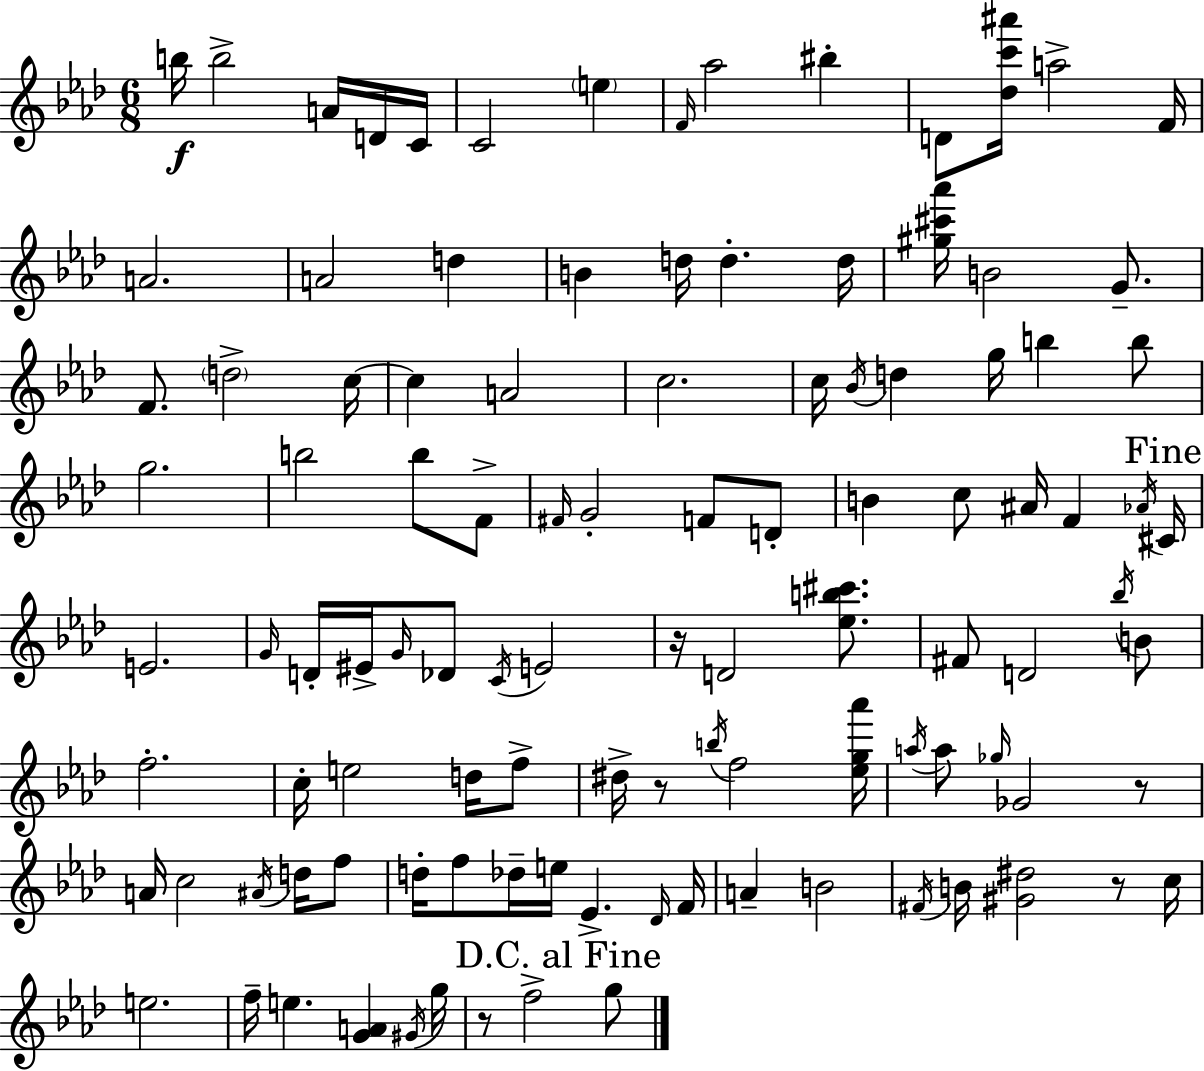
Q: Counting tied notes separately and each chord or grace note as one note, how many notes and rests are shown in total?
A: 108